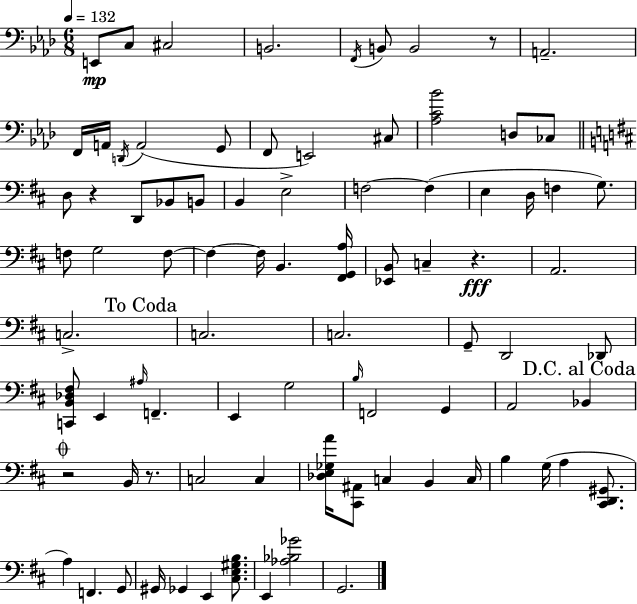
E2/e C3/e C#3/h B2/h. {F2/s} B2/e B2/h R/e A2/h. F2/s A2/s {D2/s} A2/h G2/e F2/e E2/h C#3/e [Ab3,C4,Bb4]/h D3/e Cb3/e D3/e R/q D2/e Bb2/e B2/e B2/q E3/h F3/h F3/q E3/q D3/s F3/q G3/e. F3/e G3/h F3/e F3/q F3/s B2/q. [F#2,G2,A3]/s [Eb2,B2]/e C3/q R/q. A2/h. C3/h. C3/h. C3/h. G2/e D2/h Db2/e [C2,B2,Db3,F#3]/e E2/q {A#3/s} F2/q. E2/q G3/h {B3/s} F2/h G2/q A2/h Bb2/q R/h B2/s R/e. C3/h C3/q [Db3,E3,Gb3,A4]/s [C#2,A#2]/e C3/q B2/q C3/s B3/q G3/s A3/q [C#2,D2,G#2]/e. A3/q F2/q. G2/e G#2/s Gb2/q E2/q [C#3,E3,G#3,B3]/e. E2/q [Ab3,Bb3,Gb4]/h G2/h.